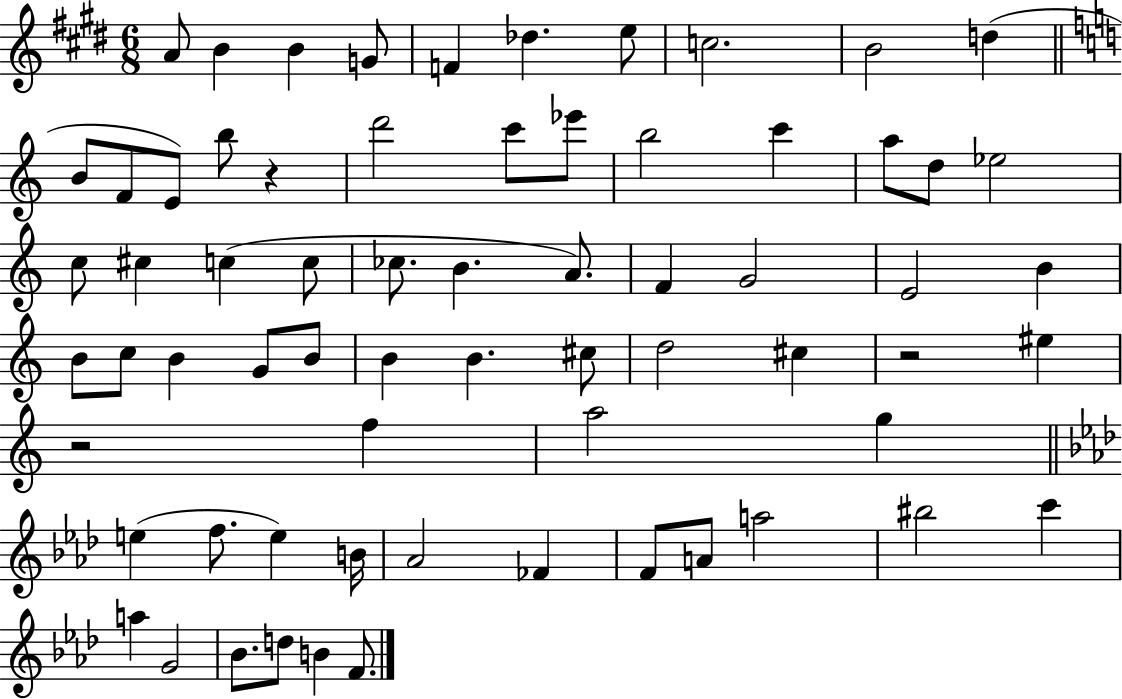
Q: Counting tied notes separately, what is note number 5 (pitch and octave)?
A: F4